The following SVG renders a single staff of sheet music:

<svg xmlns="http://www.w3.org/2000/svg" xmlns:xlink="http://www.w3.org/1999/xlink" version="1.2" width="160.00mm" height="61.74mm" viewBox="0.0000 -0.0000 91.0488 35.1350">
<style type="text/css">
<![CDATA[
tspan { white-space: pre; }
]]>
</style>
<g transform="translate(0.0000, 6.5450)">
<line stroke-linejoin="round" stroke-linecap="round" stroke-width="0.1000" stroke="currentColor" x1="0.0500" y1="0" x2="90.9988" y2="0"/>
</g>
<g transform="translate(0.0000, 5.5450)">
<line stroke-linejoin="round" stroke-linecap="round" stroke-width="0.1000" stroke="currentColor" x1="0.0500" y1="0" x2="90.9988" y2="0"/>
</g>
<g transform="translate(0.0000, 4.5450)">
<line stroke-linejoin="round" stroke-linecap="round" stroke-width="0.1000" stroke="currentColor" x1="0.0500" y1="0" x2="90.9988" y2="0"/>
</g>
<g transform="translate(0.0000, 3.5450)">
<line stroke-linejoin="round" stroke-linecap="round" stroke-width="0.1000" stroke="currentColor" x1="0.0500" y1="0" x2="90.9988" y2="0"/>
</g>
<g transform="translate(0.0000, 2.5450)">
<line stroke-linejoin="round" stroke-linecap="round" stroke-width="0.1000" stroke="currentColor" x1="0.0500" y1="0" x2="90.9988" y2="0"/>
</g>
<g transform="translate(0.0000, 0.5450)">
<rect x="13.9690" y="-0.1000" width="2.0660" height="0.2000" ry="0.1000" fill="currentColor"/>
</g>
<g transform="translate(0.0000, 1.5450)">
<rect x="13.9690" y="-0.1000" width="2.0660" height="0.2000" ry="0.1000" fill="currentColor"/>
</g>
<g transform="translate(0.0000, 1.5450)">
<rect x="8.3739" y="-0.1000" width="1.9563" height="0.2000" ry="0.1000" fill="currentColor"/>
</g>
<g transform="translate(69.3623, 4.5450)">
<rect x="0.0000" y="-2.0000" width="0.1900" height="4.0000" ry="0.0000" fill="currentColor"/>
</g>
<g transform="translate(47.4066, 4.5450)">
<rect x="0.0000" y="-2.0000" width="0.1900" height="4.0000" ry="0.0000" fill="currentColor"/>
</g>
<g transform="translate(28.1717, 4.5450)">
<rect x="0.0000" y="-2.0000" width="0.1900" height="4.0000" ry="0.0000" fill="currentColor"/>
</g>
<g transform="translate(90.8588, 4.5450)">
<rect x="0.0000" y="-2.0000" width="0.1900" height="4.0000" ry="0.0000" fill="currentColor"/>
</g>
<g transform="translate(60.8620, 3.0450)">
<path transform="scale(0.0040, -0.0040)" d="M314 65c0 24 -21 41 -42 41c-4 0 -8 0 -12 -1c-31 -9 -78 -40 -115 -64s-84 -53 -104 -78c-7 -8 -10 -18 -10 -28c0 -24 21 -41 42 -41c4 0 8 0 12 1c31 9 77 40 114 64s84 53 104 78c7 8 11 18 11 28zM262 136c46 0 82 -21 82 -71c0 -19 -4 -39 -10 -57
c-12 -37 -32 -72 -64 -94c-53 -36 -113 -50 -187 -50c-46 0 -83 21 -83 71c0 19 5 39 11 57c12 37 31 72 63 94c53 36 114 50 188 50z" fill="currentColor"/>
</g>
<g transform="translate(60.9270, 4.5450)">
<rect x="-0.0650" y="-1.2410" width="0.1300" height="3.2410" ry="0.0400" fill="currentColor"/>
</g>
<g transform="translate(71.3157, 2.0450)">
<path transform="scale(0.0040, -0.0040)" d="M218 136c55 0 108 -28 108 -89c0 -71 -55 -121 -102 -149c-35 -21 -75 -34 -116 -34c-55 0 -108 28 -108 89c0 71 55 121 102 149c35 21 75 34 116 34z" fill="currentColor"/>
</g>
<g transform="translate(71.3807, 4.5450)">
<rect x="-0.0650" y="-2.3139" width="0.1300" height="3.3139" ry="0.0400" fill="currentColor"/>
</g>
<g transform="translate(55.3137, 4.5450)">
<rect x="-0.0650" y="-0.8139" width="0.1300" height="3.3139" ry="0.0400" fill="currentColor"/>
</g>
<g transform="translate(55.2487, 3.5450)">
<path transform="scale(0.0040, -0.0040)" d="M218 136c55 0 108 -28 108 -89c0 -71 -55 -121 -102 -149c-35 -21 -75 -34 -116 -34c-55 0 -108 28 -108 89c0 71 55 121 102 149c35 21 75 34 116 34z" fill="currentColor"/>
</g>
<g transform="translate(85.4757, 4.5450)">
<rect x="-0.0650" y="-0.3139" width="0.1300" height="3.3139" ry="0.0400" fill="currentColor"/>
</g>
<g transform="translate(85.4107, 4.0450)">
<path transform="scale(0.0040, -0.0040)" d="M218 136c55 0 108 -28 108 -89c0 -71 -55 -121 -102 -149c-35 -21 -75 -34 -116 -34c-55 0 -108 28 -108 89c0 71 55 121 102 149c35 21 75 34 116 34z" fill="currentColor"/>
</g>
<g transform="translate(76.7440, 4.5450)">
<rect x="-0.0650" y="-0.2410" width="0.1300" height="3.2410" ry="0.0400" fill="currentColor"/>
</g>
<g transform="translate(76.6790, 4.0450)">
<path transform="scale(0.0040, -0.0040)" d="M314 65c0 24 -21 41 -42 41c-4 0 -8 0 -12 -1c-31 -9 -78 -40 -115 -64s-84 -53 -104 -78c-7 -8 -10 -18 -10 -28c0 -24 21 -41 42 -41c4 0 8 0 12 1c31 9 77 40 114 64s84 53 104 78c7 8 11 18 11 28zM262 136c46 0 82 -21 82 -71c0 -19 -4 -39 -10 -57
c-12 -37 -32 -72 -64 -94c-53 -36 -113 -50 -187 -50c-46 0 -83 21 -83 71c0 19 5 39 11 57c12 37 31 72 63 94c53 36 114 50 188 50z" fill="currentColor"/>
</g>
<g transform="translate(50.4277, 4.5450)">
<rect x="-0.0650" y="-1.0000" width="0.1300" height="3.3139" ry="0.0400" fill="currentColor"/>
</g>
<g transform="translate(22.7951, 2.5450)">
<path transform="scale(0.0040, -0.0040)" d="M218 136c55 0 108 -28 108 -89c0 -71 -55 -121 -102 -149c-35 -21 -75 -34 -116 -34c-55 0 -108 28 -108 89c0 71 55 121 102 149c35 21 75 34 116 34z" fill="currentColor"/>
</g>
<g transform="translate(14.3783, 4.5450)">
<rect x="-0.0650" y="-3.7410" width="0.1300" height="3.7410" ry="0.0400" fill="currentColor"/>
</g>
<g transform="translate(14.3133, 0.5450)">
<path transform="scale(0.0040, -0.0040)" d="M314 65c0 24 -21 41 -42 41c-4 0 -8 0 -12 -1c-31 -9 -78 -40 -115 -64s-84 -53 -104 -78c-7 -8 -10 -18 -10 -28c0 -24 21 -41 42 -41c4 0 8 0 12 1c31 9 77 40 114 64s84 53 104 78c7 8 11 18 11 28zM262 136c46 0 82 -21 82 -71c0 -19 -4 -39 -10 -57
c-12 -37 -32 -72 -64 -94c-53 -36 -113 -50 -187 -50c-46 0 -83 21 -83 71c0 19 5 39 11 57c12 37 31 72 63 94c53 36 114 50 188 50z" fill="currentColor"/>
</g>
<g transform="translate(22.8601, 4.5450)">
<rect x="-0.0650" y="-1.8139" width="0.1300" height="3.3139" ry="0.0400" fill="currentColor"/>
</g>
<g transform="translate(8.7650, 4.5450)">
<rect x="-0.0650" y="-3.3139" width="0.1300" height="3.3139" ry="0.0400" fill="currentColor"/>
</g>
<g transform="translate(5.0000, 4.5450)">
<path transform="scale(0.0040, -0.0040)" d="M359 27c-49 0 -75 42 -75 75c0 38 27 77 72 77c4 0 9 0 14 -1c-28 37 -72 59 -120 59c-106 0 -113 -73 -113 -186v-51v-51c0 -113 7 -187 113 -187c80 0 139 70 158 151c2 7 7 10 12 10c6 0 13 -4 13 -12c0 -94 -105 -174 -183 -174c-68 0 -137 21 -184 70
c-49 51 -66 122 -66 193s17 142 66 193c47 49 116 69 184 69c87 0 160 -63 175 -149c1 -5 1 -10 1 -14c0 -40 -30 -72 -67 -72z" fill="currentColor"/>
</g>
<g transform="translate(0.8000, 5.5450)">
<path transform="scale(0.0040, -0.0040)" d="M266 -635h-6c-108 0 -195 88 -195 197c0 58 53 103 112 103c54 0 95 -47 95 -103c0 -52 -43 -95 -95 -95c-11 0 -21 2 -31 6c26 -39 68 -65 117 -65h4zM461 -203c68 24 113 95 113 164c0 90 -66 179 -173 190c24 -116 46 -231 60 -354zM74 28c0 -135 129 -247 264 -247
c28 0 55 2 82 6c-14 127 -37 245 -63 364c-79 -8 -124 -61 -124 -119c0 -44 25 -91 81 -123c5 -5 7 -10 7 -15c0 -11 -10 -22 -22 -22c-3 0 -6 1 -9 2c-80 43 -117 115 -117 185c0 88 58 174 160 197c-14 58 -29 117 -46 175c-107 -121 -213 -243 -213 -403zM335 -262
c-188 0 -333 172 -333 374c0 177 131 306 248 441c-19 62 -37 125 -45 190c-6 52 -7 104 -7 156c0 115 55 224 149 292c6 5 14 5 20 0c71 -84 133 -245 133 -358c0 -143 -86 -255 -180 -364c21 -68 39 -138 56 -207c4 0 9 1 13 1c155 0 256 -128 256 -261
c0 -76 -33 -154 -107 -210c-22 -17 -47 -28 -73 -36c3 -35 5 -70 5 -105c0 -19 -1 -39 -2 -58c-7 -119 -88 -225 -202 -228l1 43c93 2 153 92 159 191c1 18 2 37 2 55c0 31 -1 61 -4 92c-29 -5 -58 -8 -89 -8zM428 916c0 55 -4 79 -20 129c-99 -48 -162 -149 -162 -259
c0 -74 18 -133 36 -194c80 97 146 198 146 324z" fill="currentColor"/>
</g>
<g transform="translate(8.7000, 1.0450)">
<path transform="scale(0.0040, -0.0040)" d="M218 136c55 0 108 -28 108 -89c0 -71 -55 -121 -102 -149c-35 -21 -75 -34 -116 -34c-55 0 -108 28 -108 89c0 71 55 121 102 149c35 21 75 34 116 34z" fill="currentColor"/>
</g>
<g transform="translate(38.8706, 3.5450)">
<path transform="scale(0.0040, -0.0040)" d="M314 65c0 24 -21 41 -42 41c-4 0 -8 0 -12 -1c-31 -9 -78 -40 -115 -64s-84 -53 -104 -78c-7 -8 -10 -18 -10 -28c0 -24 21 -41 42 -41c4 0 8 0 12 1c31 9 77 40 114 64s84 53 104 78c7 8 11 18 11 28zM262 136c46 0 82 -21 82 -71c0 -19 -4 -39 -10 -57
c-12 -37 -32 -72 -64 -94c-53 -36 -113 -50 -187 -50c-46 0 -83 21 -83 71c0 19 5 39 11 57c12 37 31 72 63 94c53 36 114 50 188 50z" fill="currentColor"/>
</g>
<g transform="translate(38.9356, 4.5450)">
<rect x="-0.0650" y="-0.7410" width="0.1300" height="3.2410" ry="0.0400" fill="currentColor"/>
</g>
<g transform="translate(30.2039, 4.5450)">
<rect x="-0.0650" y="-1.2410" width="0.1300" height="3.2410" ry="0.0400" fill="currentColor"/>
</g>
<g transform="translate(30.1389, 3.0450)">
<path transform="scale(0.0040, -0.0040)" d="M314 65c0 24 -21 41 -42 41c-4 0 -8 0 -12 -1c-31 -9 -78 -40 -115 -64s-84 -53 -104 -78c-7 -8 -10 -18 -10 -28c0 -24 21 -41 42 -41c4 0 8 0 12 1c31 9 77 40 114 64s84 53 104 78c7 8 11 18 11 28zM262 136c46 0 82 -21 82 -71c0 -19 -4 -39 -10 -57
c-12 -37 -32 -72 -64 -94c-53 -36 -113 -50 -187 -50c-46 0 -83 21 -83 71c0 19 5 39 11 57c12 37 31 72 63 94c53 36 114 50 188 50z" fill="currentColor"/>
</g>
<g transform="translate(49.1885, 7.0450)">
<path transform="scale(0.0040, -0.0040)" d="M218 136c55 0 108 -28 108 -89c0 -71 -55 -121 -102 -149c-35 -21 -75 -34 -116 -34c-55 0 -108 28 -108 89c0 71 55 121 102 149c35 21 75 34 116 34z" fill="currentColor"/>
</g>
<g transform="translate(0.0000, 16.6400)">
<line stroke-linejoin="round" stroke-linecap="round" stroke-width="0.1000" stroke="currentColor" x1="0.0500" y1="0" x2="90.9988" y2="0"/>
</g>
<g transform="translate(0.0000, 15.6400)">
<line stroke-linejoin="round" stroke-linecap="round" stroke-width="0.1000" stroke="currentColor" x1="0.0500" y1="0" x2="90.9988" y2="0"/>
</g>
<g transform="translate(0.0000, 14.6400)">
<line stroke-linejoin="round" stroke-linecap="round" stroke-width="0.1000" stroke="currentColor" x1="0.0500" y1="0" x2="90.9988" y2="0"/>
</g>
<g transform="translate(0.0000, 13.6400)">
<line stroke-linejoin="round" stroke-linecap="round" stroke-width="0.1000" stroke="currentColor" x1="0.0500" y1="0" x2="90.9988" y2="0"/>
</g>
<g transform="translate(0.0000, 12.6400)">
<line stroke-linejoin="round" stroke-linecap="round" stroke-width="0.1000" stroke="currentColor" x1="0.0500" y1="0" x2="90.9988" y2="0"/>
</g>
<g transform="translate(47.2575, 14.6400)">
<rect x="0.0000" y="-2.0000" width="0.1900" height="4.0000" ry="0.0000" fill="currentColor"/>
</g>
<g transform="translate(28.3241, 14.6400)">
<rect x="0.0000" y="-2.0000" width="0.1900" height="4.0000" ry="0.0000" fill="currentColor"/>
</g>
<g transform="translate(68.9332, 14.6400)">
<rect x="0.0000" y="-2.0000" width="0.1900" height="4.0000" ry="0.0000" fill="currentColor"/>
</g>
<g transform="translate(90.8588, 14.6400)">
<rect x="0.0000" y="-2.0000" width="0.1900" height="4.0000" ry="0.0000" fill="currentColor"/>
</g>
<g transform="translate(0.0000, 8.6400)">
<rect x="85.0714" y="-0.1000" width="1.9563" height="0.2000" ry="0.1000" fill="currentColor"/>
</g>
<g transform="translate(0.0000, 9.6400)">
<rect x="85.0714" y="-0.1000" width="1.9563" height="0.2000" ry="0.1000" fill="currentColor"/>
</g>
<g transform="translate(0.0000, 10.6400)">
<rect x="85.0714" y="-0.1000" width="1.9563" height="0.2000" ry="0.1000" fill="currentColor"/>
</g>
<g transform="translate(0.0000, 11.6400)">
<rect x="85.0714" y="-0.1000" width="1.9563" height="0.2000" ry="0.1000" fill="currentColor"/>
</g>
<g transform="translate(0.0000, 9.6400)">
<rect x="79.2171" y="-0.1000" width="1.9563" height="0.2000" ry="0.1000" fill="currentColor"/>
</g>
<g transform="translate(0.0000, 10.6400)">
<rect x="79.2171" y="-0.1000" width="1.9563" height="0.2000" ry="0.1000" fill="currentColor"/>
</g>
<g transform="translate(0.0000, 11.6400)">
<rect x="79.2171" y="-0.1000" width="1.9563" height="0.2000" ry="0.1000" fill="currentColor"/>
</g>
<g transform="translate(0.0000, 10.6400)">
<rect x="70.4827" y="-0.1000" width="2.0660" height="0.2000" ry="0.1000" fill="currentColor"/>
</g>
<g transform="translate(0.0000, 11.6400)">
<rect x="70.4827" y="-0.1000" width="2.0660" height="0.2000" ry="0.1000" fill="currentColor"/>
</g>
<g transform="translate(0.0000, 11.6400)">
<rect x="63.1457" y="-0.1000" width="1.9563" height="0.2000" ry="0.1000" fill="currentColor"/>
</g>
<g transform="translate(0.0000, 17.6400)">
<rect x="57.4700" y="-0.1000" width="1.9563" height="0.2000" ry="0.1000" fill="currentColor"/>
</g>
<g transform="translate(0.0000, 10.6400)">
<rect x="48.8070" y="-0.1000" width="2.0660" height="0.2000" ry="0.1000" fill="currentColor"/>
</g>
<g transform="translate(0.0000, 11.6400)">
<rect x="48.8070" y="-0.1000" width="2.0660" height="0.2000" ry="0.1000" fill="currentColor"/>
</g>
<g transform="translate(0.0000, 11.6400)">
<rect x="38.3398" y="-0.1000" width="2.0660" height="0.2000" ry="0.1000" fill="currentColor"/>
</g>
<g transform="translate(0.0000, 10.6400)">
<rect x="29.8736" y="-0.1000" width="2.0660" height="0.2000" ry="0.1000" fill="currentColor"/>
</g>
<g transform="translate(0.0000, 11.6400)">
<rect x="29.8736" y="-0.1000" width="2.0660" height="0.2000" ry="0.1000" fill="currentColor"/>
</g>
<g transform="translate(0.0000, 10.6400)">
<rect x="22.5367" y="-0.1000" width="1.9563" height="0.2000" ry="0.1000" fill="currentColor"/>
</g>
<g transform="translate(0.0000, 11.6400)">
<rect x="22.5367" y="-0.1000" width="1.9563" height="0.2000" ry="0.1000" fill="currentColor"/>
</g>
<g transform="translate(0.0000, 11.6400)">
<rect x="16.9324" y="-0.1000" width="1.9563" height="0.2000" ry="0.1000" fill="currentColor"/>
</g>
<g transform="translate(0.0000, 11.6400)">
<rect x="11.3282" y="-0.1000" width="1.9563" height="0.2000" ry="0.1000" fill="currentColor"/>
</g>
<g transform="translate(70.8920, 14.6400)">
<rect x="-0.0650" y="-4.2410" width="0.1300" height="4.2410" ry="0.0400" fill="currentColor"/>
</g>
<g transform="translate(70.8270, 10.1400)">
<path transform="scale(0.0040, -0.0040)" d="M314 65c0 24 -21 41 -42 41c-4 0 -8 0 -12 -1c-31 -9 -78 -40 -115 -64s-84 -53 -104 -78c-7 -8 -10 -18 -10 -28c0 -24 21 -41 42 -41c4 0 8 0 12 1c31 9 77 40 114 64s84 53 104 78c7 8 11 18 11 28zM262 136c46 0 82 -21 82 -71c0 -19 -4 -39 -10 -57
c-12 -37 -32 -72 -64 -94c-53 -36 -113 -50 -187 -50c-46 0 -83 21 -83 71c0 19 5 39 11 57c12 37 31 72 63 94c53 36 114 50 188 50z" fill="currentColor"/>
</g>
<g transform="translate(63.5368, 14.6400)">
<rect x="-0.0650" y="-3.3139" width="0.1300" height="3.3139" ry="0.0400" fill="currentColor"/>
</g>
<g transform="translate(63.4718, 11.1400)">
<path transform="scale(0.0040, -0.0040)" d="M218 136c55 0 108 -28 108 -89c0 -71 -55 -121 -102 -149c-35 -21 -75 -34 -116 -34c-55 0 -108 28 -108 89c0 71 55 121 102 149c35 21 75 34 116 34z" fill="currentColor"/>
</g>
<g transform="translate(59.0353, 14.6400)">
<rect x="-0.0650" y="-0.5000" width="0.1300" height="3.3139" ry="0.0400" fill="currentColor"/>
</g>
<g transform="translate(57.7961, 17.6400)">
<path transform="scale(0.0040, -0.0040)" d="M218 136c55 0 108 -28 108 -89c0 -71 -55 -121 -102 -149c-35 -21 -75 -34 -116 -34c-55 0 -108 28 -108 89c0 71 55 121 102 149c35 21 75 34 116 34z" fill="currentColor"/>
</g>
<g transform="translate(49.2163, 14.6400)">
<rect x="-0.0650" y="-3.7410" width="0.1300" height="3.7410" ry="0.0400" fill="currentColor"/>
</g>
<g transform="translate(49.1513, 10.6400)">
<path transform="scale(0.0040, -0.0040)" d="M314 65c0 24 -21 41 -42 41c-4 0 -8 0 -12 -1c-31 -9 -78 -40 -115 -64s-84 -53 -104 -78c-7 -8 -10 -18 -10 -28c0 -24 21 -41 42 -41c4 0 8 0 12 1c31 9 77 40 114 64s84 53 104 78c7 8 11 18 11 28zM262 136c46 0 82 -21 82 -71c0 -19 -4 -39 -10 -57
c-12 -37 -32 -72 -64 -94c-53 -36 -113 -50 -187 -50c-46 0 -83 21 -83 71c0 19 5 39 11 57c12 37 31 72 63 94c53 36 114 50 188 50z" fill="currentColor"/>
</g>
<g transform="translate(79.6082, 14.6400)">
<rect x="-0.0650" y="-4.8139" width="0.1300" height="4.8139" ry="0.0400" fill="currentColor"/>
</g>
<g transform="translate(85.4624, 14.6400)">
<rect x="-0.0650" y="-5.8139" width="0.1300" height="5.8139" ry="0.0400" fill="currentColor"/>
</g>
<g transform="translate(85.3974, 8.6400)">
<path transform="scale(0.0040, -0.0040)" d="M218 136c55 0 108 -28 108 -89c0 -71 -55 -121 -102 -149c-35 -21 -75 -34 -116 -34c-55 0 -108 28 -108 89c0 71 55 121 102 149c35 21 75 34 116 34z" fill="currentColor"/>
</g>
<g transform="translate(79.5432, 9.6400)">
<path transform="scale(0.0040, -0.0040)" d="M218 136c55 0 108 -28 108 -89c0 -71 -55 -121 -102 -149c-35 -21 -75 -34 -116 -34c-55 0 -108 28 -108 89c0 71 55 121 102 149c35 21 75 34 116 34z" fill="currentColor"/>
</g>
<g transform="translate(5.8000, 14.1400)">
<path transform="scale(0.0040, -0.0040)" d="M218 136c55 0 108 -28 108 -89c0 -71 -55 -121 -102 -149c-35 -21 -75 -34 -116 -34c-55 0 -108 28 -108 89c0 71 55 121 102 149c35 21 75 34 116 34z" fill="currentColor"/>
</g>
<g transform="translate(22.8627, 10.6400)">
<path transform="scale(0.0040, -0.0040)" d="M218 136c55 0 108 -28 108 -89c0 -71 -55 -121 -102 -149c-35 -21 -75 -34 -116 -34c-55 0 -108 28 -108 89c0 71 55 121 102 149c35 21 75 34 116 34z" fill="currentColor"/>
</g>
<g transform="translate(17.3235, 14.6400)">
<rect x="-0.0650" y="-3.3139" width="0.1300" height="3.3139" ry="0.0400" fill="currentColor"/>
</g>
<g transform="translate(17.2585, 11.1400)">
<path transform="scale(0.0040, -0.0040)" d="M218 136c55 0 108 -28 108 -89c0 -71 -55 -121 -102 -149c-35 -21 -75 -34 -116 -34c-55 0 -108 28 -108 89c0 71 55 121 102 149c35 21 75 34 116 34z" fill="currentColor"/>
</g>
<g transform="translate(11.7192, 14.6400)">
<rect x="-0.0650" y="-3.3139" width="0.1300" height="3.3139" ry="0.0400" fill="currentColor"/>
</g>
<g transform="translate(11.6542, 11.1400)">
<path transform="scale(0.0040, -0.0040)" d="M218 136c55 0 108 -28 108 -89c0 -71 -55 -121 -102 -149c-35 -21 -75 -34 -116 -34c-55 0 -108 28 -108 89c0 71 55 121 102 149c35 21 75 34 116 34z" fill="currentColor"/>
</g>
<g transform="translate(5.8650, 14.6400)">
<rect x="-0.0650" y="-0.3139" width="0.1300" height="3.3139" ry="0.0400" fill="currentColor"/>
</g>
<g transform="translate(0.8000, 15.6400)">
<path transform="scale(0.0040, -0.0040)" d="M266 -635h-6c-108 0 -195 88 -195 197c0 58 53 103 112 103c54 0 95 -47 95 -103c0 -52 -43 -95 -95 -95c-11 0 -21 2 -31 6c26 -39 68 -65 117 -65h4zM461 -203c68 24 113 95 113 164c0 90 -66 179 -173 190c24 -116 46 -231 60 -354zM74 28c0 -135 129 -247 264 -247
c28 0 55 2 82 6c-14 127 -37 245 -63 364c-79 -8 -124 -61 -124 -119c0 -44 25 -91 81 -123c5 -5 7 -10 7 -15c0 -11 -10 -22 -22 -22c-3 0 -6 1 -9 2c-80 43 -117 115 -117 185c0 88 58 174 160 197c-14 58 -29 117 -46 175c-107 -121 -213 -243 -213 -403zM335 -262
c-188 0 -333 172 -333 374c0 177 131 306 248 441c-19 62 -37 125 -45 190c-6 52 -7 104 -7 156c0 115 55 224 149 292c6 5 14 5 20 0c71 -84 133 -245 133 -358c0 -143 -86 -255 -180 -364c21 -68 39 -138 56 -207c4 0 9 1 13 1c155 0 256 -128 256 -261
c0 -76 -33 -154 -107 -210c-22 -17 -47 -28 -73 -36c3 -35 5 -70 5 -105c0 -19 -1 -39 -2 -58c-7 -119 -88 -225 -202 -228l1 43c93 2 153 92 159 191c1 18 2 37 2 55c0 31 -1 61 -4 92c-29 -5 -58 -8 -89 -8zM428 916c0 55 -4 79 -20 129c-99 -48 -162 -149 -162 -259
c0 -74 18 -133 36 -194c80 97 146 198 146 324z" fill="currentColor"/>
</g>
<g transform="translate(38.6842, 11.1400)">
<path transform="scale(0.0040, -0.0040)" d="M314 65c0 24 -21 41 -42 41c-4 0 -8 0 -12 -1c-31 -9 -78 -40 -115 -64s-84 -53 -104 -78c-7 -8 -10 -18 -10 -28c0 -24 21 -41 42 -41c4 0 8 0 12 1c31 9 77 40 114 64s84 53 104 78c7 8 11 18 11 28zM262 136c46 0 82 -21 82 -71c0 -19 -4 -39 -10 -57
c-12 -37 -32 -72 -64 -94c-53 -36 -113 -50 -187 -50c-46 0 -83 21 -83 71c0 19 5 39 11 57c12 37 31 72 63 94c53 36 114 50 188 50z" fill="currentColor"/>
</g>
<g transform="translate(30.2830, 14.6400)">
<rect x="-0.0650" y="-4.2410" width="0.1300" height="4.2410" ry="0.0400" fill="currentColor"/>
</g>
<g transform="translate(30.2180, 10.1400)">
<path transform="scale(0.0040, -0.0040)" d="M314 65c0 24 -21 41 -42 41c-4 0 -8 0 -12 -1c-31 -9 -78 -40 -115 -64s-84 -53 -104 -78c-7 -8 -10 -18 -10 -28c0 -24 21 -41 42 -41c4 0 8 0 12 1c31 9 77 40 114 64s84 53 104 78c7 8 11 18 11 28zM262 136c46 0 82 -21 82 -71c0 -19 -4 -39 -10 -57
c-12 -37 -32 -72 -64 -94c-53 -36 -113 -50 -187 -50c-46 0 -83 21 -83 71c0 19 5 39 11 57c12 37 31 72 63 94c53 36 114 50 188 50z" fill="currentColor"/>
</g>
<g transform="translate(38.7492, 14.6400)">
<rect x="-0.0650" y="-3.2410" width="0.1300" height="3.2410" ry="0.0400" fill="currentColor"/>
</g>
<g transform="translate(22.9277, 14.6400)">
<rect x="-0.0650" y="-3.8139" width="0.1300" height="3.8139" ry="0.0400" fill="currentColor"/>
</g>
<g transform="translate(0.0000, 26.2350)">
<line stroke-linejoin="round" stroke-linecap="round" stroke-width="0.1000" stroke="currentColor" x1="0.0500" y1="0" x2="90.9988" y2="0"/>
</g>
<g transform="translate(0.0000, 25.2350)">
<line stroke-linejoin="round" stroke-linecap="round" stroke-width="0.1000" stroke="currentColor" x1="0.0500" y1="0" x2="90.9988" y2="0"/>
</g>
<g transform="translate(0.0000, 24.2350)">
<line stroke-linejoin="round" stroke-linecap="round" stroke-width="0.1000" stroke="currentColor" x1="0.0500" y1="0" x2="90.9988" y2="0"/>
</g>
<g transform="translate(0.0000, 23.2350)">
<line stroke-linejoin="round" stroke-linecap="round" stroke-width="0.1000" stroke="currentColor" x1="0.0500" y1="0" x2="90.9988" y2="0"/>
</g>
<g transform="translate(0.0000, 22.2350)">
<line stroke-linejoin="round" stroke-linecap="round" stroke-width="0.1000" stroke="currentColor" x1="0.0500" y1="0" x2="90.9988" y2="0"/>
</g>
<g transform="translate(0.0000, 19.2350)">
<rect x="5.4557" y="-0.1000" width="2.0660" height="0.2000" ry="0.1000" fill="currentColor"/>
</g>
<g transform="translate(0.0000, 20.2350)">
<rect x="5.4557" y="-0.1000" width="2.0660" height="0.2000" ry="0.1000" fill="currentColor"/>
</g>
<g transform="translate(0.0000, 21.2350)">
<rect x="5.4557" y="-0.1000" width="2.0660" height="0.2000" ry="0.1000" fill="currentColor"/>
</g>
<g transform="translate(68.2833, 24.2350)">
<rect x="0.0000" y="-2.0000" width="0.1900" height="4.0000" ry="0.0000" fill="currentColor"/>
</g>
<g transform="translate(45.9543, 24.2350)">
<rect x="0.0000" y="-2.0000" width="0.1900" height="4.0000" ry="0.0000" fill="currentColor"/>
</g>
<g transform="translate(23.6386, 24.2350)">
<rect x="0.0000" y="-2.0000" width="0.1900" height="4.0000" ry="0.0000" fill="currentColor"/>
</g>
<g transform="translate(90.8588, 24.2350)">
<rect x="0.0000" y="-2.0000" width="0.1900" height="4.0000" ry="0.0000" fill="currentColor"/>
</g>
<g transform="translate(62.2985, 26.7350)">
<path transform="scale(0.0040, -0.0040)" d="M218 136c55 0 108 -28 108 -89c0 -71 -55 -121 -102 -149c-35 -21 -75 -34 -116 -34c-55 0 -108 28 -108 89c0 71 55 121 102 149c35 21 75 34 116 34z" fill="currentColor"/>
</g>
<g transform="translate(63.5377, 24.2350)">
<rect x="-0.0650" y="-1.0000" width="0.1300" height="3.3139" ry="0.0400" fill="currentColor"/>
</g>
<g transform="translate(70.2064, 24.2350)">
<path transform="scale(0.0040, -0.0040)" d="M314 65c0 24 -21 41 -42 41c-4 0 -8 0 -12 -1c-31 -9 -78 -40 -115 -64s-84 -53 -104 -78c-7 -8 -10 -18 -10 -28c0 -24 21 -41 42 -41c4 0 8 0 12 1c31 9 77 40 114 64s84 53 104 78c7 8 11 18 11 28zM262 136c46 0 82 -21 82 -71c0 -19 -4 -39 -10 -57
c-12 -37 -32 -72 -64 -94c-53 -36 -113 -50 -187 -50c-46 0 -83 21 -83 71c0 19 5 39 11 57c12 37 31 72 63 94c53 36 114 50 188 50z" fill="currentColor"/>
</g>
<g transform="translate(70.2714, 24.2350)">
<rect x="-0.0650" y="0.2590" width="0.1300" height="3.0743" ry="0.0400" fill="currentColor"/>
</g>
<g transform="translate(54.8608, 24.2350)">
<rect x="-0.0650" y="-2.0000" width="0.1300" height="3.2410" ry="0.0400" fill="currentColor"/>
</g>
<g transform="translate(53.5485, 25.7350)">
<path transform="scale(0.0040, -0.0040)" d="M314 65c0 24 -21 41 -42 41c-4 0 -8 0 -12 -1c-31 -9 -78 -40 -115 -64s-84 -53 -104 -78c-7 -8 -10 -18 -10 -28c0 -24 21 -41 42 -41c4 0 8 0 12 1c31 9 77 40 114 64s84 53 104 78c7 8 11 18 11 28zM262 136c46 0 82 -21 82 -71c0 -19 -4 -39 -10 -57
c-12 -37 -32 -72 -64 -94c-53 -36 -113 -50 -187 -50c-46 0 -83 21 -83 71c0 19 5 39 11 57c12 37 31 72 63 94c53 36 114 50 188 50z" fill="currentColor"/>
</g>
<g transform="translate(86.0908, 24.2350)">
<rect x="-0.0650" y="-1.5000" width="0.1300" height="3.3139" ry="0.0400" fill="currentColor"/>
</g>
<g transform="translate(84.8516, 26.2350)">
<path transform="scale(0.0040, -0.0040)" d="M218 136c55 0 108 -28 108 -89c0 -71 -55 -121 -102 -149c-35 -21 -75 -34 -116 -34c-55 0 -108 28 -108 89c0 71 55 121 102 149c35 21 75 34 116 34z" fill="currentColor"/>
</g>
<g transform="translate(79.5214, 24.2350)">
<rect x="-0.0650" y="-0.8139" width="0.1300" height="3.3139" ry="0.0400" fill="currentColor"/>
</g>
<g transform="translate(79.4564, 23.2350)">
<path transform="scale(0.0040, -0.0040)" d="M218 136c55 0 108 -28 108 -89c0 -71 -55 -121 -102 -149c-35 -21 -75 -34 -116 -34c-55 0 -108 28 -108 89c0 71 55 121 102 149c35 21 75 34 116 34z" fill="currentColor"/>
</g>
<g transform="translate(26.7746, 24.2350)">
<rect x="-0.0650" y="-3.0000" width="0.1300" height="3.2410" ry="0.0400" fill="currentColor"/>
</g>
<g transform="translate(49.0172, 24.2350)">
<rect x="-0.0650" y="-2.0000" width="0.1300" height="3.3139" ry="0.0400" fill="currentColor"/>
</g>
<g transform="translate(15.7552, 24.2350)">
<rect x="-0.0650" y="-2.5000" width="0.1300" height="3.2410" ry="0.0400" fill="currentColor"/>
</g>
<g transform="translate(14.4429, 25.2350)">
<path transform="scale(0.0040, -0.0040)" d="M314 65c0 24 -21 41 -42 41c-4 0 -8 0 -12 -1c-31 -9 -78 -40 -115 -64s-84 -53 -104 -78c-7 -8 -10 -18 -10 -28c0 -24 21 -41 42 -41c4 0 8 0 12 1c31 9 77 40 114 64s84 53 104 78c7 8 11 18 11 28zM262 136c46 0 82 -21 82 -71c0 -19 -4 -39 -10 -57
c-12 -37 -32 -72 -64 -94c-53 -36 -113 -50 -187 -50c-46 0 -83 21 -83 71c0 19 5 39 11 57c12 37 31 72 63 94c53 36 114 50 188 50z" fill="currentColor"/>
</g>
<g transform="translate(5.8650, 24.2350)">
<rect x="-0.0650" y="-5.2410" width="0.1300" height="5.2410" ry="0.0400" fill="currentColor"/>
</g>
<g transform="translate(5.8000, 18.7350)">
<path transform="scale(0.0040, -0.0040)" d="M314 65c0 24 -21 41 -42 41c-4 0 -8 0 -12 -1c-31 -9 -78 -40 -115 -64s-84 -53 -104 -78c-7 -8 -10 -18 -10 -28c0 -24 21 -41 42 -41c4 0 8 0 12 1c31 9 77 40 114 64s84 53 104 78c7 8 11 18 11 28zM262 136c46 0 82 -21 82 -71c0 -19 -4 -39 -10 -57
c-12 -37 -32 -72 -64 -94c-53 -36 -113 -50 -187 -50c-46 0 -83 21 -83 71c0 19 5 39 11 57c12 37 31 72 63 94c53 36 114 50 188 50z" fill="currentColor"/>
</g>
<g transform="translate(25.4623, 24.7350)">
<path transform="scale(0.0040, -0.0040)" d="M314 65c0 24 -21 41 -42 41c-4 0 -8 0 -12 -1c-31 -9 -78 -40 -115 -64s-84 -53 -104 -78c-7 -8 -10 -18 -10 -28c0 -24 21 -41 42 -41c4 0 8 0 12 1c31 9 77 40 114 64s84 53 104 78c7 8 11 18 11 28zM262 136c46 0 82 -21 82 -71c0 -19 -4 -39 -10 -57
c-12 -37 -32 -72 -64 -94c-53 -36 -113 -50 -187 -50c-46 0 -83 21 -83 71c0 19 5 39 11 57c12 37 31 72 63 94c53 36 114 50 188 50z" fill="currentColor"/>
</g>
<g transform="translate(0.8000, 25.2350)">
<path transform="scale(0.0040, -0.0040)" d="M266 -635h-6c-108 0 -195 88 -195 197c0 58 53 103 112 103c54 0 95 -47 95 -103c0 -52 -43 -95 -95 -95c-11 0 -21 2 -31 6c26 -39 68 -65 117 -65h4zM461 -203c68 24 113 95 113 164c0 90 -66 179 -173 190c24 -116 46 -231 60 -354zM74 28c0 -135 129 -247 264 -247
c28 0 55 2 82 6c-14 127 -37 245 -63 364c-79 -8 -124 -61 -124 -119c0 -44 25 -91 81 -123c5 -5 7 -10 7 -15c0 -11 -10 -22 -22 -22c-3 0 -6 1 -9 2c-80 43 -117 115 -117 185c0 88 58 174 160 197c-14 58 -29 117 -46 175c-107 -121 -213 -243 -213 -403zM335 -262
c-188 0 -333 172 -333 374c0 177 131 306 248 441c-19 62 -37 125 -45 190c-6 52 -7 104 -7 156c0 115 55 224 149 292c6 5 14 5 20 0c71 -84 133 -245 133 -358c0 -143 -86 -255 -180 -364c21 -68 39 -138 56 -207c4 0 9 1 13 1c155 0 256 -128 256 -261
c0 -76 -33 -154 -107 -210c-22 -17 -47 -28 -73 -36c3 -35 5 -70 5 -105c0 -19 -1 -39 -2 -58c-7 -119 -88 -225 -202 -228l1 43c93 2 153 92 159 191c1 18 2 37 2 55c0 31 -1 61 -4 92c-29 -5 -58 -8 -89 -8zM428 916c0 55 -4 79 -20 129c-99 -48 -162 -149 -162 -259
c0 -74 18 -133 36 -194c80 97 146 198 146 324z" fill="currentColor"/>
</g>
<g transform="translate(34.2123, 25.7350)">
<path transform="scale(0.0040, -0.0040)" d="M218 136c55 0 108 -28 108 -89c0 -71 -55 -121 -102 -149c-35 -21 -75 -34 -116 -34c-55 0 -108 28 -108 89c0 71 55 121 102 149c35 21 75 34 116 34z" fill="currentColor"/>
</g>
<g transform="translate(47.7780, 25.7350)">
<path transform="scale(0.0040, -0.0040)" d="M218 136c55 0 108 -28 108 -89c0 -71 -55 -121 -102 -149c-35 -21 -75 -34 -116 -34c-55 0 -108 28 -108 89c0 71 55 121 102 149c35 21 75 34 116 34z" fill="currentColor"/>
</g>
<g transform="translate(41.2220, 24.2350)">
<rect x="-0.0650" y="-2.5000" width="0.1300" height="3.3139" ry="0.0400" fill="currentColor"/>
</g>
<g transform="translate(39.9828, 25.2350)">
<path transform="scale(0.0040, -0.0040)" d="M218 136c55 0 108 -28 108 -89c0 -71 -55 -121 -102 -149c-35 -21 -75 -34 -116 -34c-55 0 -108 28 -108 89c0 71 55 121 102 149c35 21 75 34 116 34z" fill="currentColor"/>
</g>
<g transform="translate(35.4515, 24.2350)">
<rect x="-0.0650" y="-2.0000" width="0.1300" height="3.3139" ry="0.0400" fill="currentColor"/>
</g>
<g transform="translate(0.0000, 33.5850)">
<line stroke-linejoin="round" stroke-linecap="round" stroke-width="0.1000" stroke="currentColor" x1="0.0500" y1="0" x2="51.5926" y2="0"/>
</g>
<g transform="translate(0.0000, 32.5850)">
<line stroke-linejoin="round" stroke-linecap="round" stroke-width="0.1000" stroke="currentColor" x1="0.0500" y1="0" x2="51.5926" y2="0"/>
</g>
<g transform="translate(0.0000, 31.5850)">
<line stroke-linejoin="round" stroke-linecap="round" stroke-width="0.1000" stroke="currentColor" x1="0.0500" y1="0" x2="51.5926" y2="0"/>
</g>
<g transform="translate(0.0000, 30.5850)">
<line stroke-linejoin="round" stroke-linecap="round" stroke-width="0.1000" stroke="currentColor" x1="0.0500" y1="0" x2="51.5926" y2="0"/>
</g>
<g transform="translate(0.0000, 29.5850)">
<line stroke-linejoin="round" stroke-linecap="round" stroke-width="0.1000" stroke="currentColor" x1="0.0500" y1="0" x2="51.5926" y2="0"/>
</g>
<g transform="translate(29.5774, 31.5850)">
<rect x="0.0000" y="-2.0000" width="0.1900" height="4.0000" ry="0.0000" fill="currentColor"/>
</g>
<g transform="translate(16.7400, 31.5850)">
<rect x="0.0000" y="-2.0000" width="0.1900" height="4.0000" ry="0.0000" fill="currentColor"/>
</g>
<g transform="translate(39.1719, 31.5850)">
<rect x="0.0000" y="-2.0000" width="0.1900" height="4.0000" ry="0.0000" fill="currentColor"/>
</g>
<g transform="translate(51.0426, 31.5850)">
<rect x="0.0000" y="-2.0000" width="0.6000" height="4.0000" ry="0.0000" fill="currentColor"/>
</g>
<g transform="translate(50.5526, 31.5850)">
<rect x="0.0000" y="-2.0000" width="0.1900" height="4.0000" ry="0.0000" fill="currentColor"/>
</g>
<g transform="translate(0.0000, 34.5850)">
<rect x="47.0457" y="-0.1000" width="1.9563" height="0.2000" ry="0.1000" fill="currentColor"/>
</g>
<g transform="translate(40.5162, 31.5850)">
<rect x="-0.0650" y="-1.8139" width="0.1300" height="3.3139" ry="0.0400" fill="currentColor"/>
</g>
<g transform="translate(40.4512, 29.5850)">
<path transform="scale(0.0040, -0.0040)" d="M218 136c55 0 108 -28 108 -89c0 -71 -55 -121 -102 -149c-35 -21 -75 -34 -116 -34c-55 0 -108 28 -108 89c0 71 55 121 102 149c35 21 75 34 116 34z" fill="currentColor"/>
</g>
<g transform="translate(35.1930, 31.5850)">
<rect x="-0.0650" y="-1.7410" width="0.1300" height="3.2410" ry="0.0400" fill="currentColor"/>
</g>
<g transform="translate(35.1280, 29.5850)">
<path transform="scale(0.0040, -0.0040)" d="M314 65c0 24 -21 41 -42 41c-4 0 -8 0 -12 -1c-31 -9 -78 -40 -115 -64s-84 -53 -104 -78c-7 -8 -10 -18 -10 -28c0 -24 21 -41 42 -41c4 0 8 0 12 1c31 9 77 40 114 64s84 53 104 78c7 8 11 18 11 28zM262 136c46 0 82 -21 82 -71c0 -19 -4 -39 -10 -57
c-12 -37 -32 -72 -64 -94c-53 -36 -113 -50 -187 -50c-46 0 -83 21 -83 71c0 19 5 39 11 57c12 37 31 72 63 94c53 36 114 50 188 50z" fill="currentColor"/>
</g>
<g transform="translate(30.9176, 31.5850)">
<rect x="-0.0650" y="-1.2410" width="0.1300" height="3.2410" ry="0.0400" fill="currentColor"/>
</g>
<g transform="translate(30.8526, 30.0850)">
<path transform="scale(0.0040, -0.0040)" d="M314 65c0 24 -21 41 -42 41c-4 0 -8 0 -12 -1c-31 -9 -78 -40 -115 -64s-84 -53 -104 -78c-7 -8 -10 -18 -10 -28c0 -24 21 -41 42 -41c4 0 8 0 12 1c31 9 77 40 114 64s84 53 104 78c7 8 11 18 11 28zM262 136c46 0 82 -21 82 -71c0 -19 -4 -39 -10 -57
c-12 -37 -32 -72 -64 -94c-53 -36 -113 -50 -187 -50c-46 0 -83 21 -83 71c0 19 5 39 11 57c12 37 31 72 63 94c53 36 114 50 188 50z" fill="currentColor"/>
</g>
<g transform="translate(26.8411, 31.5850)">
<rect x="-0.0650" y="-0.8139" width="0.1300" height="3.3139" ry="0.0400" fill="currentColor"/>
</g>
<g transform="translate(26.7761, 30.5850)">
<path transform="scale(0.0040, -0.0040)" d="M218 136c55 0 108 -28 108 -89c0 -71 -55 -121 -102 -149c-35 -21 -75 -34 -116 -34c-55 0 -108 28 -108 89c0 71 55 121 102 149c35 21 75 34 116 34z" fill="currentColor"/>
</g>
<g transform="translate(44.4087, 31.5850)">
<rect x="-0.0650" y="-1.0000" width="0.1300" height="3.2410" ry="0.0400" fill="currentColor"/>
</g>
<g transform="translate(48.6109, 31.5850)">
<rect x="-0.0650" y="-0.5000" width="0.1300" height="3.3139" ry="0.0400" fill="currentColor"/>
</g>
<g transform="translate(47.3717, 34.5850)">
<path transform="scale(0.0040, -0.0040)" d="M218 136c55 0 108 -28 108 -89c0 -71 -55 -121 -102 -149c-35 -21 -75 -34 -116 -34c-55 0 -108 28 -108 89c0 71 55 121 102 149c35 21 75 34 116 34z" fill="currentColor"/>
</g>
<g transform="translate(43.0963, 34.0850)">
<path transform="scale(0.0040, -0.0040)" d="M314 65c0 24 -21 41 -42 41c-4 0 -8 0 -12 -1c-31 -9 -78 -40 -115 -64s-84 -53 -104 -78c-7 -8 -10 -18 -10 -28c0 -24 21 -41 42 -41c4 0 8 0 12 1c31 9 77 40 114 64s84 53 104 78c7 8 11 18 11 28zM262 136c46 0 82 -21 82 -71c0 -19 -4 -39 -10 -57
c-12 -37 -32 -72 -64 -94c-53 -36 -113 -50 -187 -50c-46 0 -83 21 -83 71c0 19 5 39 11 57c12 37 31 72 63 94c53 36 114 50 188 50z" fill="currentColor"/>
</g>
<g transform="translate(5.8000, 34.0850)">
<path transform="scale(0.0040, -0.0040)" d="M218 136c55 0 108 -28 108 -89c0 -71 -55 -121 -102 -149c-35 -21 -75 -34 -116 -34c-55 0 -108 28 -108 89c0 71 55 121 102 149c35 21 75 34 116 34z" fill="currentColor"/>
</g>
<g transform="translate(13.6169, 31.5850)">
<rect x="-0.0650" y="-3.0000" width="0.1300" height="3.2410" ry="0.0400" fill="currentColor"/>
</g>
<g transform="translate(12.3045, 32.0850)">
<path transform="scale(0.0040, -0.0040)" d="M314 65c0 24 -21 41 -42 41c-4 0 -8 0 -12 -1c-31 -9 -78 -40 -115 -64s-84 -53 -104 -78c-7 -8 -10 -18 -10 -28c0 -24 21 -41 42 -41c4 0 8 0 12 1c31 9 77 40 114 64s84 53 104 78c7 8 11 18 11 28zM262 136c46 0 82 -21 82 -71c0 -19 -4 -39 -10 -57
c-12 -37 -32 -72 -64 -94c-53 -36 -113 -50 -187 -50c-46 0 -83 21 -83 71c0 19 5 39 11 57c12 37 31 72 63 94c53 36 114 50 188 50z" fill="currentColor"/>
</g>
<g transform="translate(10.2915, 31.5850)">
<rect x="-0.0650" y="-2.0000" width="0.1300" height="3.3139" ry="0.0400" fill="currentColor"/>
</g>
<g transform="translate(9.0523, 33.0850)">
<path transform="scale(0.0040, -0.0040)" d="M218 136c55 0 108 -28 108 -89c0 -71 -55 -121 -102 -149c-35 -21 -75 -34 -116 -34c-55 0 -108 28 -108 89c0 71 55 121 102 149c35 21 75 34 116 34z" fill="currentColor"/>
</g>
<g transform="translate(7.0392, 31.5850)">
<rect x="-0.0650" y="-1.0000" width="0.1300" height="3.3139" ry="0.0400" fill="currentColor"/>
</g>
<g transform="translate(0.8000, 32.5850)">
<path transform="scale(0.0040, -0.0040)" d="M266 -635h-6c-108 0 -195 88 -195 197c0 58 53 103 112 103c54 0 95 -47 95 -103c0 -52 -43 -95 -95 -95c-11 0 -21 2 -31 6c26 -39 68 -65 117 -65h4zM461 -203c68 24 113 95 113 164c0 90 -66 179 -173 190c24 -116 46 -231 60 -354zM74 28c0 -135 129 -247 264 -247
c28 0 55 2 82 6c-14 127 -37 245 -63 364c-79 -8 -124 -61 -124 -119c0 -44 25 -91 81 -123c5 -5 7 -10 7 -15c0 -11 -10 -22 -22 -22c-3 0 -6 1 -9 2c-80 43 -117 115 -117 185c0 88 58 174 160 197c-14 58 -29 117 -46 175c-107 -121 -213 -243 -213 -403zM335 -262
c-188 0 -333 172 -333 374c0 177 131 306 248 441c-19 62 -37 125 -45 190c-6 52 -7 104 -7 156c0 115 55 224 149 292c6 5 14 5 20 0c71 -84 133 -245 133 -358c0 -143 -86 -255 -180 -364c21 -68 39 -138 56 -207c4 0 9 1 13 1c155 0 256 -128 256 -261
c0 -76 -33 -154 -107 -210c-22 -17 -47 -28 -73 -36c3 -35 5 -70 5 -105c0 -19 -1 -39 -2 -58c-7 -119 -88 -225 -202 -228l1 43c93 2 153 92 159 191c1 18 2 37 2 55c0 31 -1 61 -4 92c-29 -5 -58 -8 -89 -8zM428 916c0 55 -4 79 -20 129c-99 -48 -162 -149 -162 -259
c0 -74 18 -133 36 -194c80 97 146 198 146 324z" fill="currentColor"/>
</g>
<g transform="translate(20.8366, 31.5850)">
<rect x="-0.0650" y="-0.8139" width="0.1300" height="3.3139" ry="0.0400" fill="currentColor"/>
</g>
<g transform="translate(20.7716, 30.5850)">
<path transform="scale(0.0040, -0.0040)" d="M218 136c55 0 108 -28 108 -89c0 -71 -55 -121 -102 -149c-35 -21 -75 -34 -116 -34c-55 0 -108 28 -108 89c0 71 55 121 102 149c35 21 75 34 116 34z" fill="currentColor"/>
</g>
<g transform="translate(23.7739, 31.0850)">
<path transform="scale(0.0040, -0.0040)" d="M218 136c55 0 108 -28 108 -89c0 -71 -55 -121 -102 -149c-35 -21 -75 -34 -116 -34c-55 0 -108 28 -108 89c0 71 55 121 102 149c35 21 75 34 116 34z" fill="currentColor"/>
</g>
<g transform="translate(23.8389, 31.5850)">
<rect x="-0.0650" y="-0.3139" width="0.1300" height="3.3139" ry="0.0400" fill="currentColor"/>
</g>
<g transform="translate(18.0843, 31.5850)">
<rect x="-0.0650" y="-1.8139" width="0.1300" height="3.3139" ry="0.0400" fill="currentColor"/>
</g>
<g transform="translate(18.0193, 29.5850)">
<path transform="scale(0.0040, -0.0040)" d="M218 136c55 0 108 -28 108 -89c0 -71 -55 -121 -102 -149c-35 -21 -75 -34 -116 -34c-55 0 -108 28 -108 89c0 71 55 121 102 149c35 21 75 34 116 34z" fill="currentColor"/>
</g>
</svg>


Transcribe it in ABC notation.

X:1
T:
M:C
L:1/8
K:C
b2 c'4 f2 | e4 d4 | D2 d2 e4 | g2 c4 c2 |
c2 b2 b2 c'2 | d'4 b4 | c'4 C2 b2 | d'4 e'2 g'2 |
f'4 G4 | A4 F2 G2 | F2 F4 D2 | B4 d2 E2 |
D2 F2 A4 | f2 d2 c2 d2 | e4 f4 | f2 D4 C2 |]